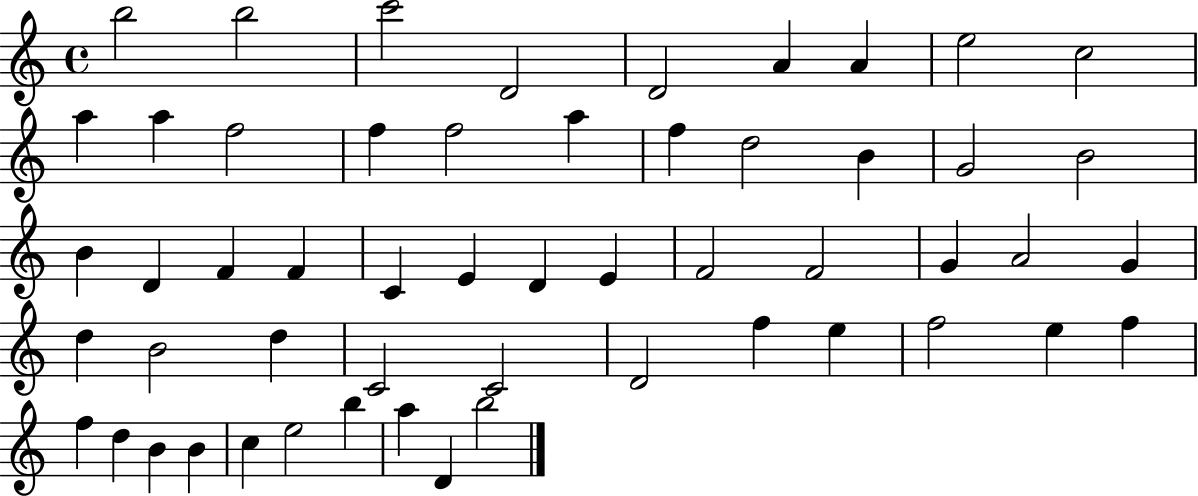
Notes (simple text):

B5/h B5/h C6/h D4/h D4/h A4/q A4/q E5/h C5/h A5/q A5/q F5/h F5/q F5/h A5/q F5/q D5/h B4/q G4/h B4/h B4/q D4/q F4/q F4/q C4/q E4/q D4/q E4/q F4/h F4/h G4/q A4/h G4/q D5/q B4/h D5/q C4/h C4/h D4/h F5/q E5/q F5/h E5/q F5/q F5/q D5/q B4/q B4/q C5/q E5/h B5/q A5/q D4/q B5/h